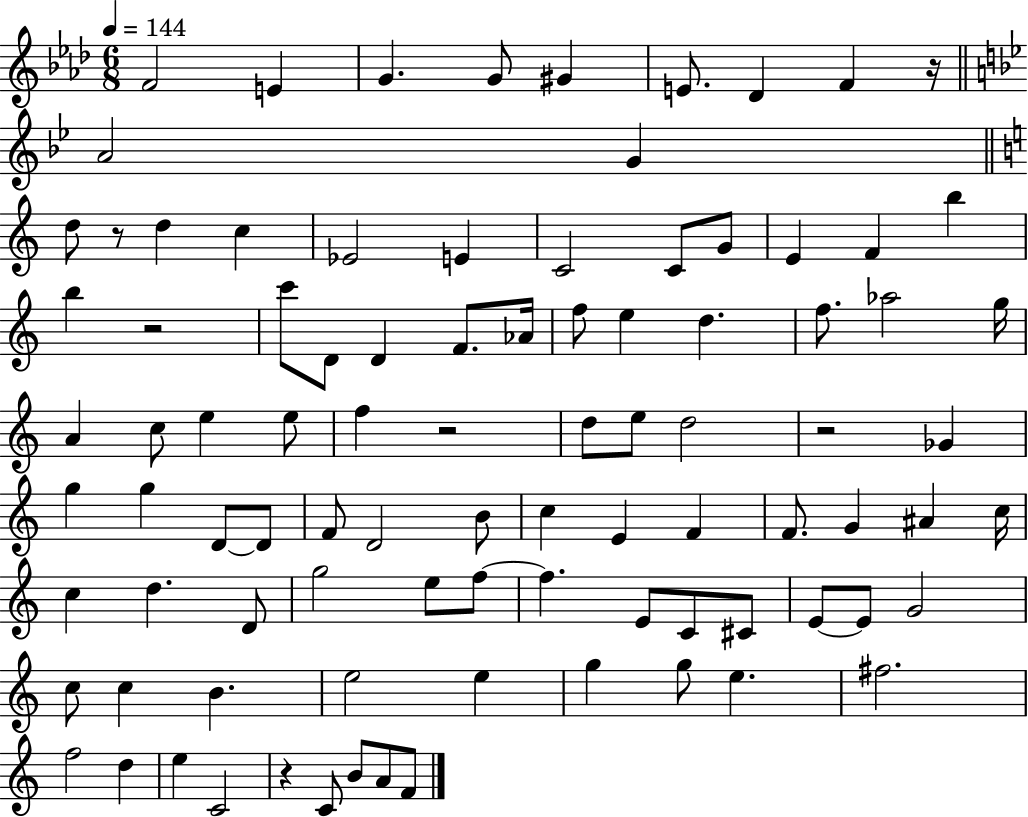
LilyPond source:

{
  \clef treble
  \numericTimeSignature
  \time 6/8
  \key aes \major
  \tempo 4 = 144
  f'2 e'4 | g'4. g'8 gis'4 | e'8. des'4 f'4 r16 | \bar "||" \break \key g \minor a'2 g'4 | \bar "||" \break \key c \major d''8 r8 d''4 c''4 | ees'2 e'4 | c'2 c'8 g'8 | e'4 f'4 b''4 | \break b''4 r2 | c'''8 d'8 d'4 f'8. aes'16 | f''8 e''4 d''4. | f''8. aes''2 g''16 | \break a'4 c''8 e''4 e''8 | f''4 r2 | d''8 e''8 d''2 | r2 ges'4 | \break g''4 g''4 d'8~ d'8 | f'8 d'2 b'8 | c''4 e'4 f'4 | f'8. g'4 ais'4 c''16 | \break c''4 d''4. d'8 | g''2 e''8 f''8~ | f''4. e'8 c'8 cis'8 | e'8~ e'8 g'2 | \break c''8 c''4 b'4. | e''2 e''4 | g''4 g''8 e''4. | fis''2. | \break f''2 d''4 | e''4 c'2 | r4 c'8 b'8 a'8 f'8 | \bar "|."
}